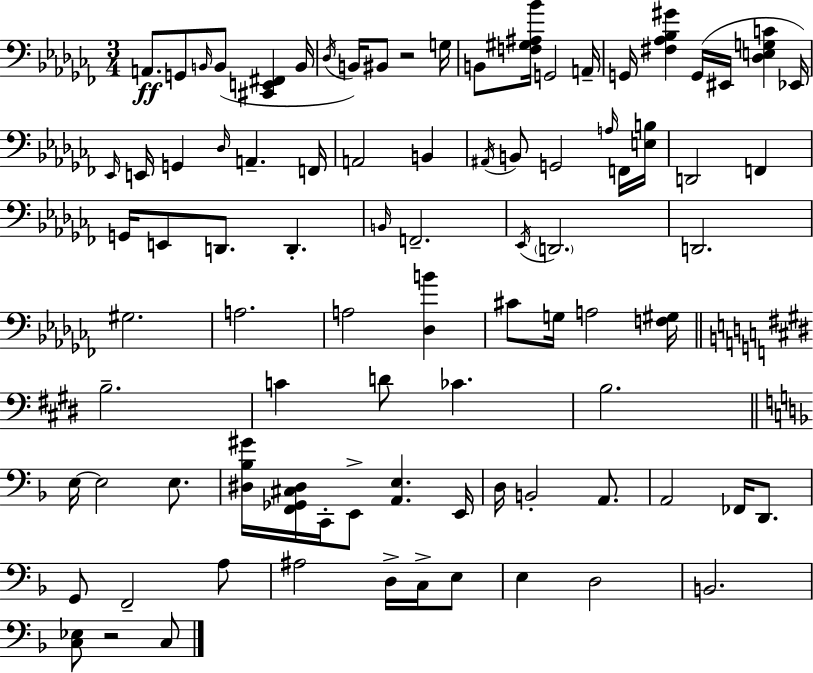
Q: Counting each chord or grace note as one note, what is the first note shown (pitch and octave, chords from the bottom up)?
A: A2